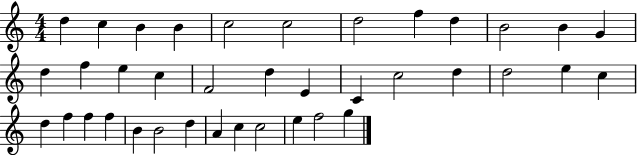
D5/q C5/q B4/q B4/q C5/h C5/h D5/h F5/q D5/q B4/h B4/q G4/q D5/q F5/q E5/q C5/q F4/h D5/q E4/q C4/q C5/h D5/q D5/h E5/q C5/q D5/q F5/q F5/q F5/q B4/q B4/h D5/q A4/q C5/q C5/h E5/q F5/h G5/q